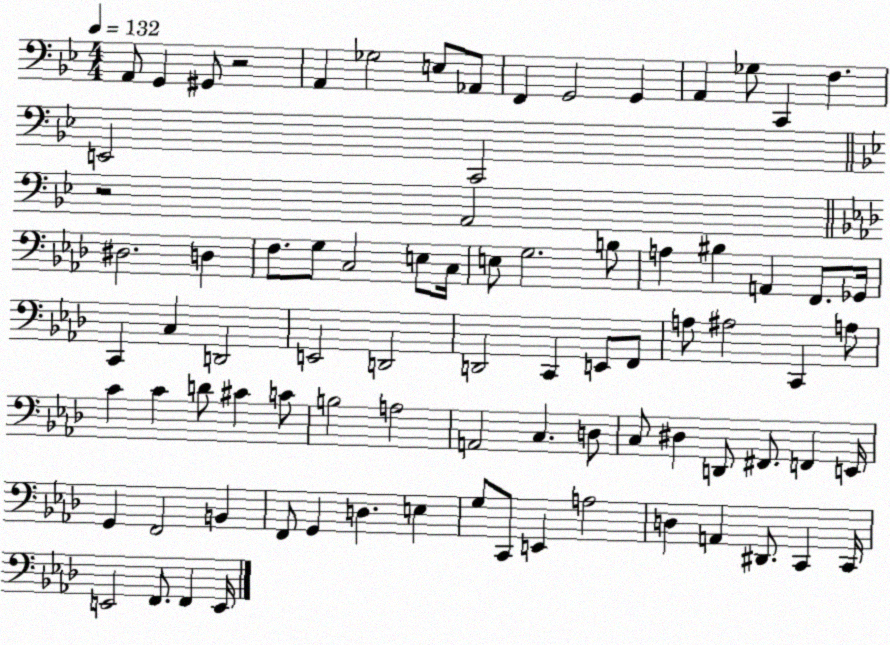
X:1
T:
M:4/4
L:1/8
Q:1/4=132
K:Bb clef=bass
A,, G,,2 ^G,, z4 | A,,2 _G,4 =E, _A,, | F,,2 G,,4 G,,2 | A,,2 _G, C,,2 F,3 |
=E,,4 C,,4 ||
K:Bb clef=bass
z4 A,,4 ||
K:Fm clef=bass
^D,6 =D,2 | F,3/2 G, C,4 =E, C,/2 | =E, G,6 =B, | =A,2 ^B,2 =A,,2 F,,3/2 _G,,/2 |
C,,2 C,2 =D,,4 | =E,,4 =D,,4 | =D,,4 C,,2 =E,, F,, | =A, ^A,4 C,,2 =A, |
C2 C2 =D ^C2 =C | =B,4 =A,4 | =A,,4 C,3 =D, | C, ^D,2 =D,, ^F,,3/2 =F,,2 =E,,/2 |
G,,2 F,,4 =B,,2 | F,, G,,2 =D,3 =E,2 | G, C,, =E,,2 =A,4 | =D,2 =A,,2 ^D,,3/2 C,,2 C,,/2 |
=E,,4 F,,3/2 F,,2 =E,,/2 |]